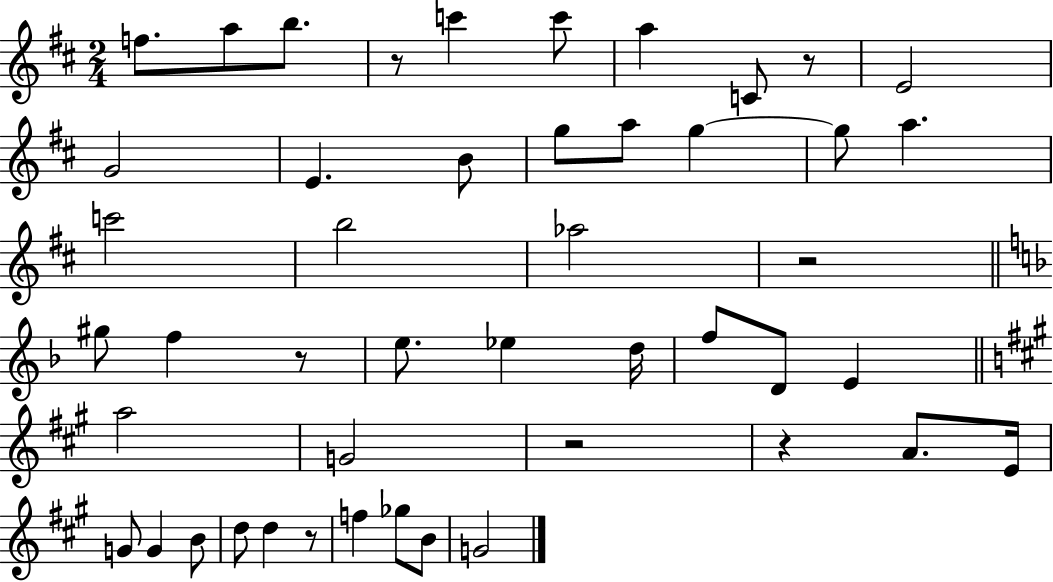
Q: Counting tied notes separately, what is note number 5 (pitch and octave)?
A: C6